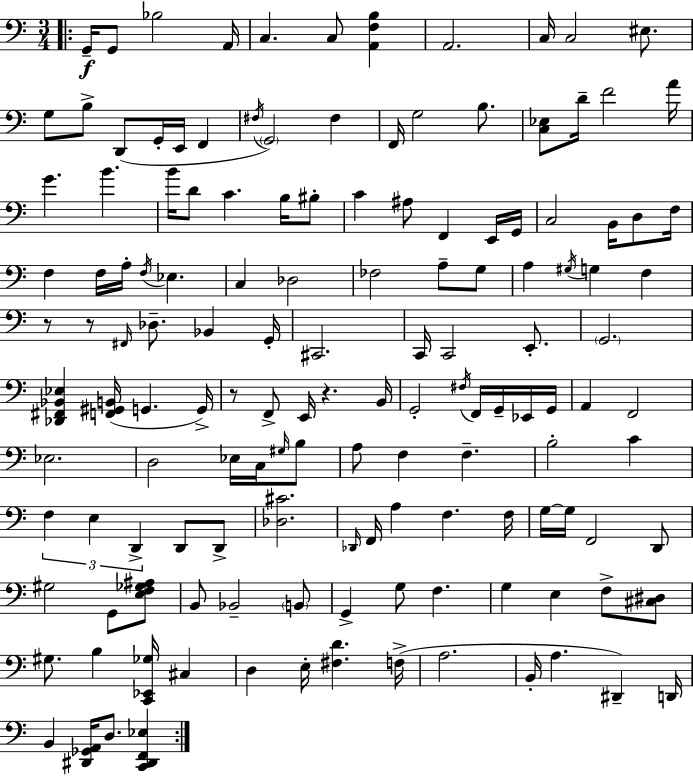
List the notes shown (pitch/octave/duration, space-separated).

G2/s G2/e Bb3/h A2/s C3/q. C3/e [A2,F3,B3]/q A2/h. C3/s C3/h E#3/e. G3/e B3/e D2/e G2/s E2/s F2/q {F#3/s} G2/h F#3/q F2/s G3/h B3/e. [C3,Eb3]/e D4/s F4/h A4/s G4/q. B4/q. B4/s D4/e C4/q. B3/s B#3/e C4/q A#3/e F2/q E2/s G2/s C3/h B2/s D3/e F3/s F3/q F3/s A3/s {F3/s} Eb3/q. C3/q Db3/h Fb3/h A3/e G3/e A3/q {G#3/s} G3/q F3/q R/e R/e {F#2/s} Db3/e. Bb2/q G2/s C#2/h. C2/s C2/h E2/e. G2/h. [Db2,F#2,Bb2,Eb3]/q [F2,G#2,B2]/s G2/q. G2/s R/e F2/e E2/s R/q. B2/s G2/h {F#3/s} F2/s G2/s Eb2/s G2/s A2/q F2/h Eb3/h. D3/h Eb3/s C3/s {G#3/s} B3/e A3/e F3/q F3/q. B3/h C4/q 3(F3/q E3/q D2/q) D2/e D2/e [Db3,C#4]/h. {Db2/s} F2/s A3/q F3/q. F3/s G3/s G3/s F2/h D2/e G#3/h G2/e [E3,F3,Gb3,A#3]/e B2/e Bb2/h B2/e G2/q G3/e F3/q. G3/q E3/q F3/e [C#3,D#3]/e G#3/e. B3/q [C2,Eb2,Gb3]/s C#3/q D3/q E3/s [F#3,D4]/q. F3/s A3/h. B2/s A3/q. D#2/q D2/s B2/q [D#2,Gb2,A2]/s D3/e. [C2,D#2,F2,Eb3]/q